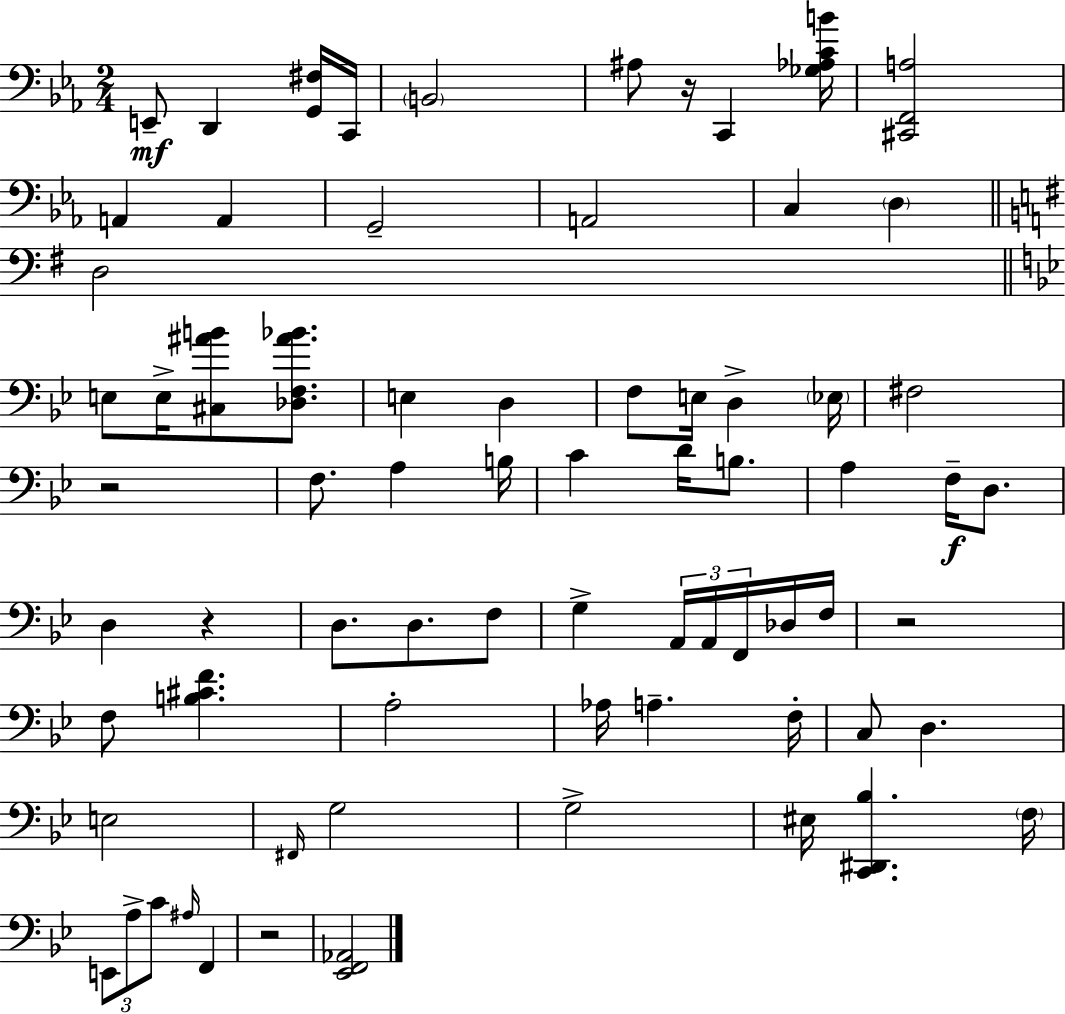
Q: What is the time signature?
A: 2/4